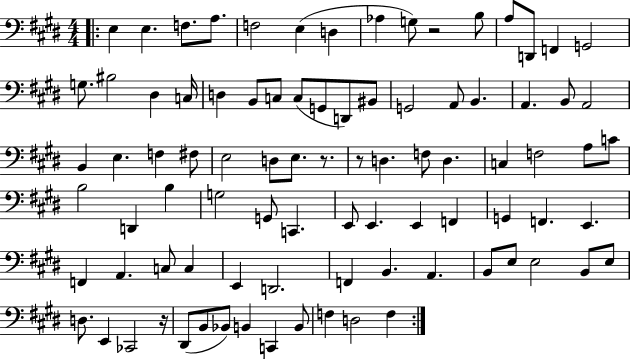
{
  \clef bass
  \numericTimeSignature
  \time 4/4
  \key e \major
  \repeat volta 2 { \bar ".|:" e4 e4. f8. a8. | f2 e4( d4 | aes4 g8) r2 b8 | a8 d,8 f,4 g,2 | \break g8. bis2 dis4 c16 | d4 b,8 c8 c8( g,8 d,8) bis,8 | g,2 a,8 b,4. | a,4. b,8 a,2 | \break b,4 e4. f4 fis8 | e2 d8 e8. r8. | r8 d4. f8 d4. | c4 f2 a8 c'8 | \break b2 d,4 b4 | g2 g,8 c,4. | e,8 e,4. e,4 f,4 | g,4 f,4. e,4. | \break f,4 a,4. c8 c4 | e,4 d,2. | f,4 b,4. a,4. | b,8 e8 e2 b,8 e8 | \break d8. e,4 ces,2 r16 | dis,8( b,8 bes,8) b,4 c,4 b,8 | f4 d2 f4 | }
}